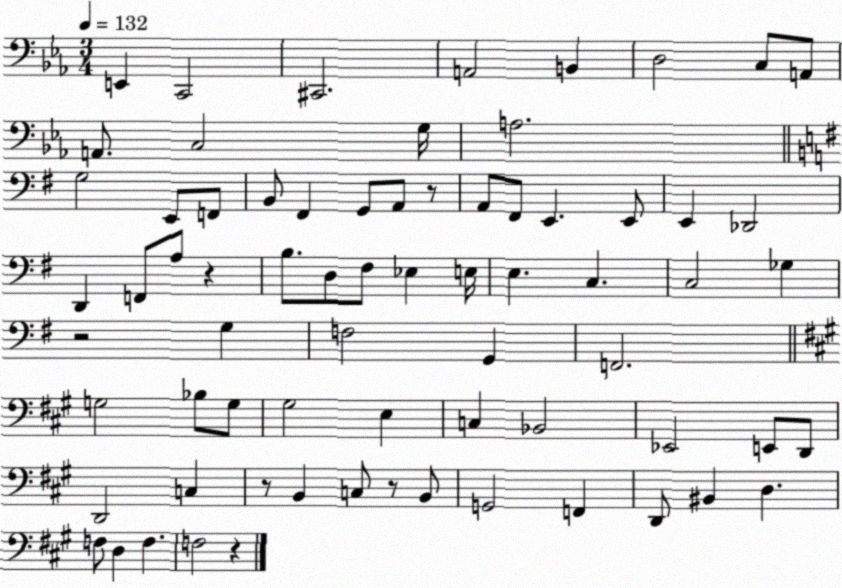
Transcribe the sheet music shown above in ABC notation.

X:1
T:
M:3/4
L:1/8
Q:1/4=132
K:Eb clef=bass
=E,,2 C,,4 | ^C,,6 | =A,,4 =B,,2 | D,4 C, =A,, |
=A,,3/2 C,4 G,/2 | =A,6 ||
K:G clef=bass
G,4 E,, =F,, | B,, F,,2 G,, A,, z | A,, F,, E,,3 E,, | E,,2 _D,,4 |
D,,2 =F,, A, z2 | B,3/2 D, F, _E,2 =E,/2 | E,3 C,3 | C,4 _G,2 |
z4 G,2 | =F,4 G,,2 | =F,,6 ||
K:A clef=bass
=G,4 _B, =G, | G,4 E,2 | =C,2 _B,,4 | _E,,4 =E,, D,, |
D,,4 =C,2 | z B,,2 =C, z B,, | =G,,4 =F,,2 | D,, ^B,,2 D,3 |
=F, D,2 =F,3 | =F,4 z2 |]